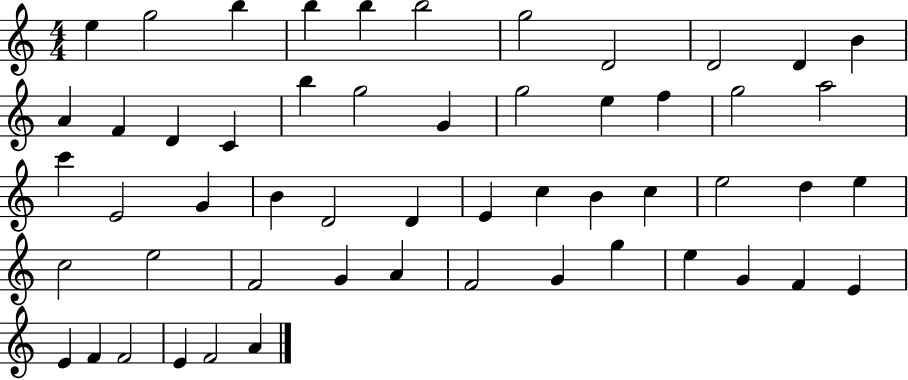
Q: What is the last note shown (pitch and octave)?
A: A4